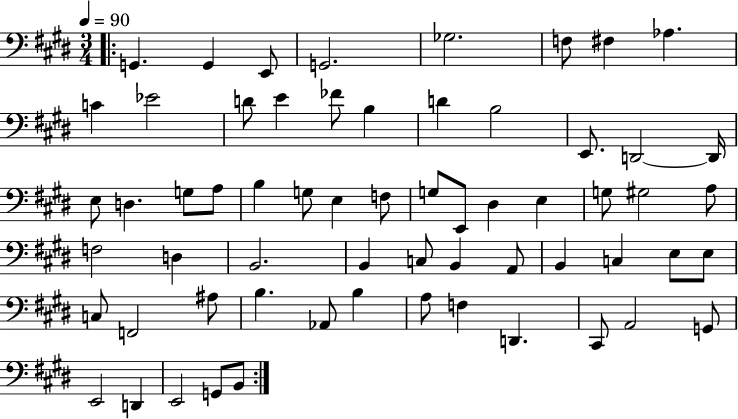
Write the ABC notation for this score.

X:1
T:
M:3/4
L:1/8
Q:1/4=90
K:E clef=bass
|: =G,,3 =G,,2 E,, | =G,,6 | _G,6 | =F, ^F,2 _A,3 |
=C2 _E4 | =D E2 _F B,2 | =D2 B,4 | E,,3/2 =D,,4- =D,,/2 |
E, =D,3 =G, A, | B,2 =G, E,2 =F, | =G, E,, D,2 E,2 | =G, ^G,4 A, |
=F,4 =D,2 | B,,6 | B,,2 =C, B,,2 A,, | B,,2 =C,2 E, E, |
=C, =F,,4 ^A, | B,3 _A,, B,2 | A, =F,2 =D,,3 | C,, A,,4 =G,, |
E,,4 =D,,2 | E,,4 =G,, B,, :|